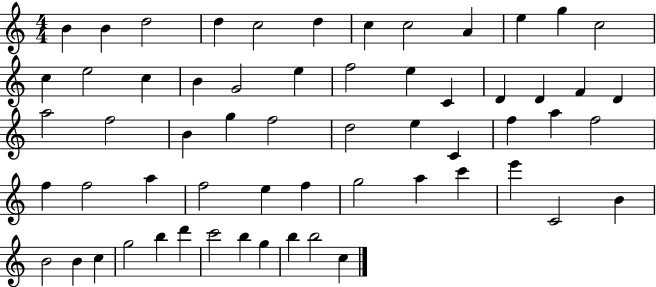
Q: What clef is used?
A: treble